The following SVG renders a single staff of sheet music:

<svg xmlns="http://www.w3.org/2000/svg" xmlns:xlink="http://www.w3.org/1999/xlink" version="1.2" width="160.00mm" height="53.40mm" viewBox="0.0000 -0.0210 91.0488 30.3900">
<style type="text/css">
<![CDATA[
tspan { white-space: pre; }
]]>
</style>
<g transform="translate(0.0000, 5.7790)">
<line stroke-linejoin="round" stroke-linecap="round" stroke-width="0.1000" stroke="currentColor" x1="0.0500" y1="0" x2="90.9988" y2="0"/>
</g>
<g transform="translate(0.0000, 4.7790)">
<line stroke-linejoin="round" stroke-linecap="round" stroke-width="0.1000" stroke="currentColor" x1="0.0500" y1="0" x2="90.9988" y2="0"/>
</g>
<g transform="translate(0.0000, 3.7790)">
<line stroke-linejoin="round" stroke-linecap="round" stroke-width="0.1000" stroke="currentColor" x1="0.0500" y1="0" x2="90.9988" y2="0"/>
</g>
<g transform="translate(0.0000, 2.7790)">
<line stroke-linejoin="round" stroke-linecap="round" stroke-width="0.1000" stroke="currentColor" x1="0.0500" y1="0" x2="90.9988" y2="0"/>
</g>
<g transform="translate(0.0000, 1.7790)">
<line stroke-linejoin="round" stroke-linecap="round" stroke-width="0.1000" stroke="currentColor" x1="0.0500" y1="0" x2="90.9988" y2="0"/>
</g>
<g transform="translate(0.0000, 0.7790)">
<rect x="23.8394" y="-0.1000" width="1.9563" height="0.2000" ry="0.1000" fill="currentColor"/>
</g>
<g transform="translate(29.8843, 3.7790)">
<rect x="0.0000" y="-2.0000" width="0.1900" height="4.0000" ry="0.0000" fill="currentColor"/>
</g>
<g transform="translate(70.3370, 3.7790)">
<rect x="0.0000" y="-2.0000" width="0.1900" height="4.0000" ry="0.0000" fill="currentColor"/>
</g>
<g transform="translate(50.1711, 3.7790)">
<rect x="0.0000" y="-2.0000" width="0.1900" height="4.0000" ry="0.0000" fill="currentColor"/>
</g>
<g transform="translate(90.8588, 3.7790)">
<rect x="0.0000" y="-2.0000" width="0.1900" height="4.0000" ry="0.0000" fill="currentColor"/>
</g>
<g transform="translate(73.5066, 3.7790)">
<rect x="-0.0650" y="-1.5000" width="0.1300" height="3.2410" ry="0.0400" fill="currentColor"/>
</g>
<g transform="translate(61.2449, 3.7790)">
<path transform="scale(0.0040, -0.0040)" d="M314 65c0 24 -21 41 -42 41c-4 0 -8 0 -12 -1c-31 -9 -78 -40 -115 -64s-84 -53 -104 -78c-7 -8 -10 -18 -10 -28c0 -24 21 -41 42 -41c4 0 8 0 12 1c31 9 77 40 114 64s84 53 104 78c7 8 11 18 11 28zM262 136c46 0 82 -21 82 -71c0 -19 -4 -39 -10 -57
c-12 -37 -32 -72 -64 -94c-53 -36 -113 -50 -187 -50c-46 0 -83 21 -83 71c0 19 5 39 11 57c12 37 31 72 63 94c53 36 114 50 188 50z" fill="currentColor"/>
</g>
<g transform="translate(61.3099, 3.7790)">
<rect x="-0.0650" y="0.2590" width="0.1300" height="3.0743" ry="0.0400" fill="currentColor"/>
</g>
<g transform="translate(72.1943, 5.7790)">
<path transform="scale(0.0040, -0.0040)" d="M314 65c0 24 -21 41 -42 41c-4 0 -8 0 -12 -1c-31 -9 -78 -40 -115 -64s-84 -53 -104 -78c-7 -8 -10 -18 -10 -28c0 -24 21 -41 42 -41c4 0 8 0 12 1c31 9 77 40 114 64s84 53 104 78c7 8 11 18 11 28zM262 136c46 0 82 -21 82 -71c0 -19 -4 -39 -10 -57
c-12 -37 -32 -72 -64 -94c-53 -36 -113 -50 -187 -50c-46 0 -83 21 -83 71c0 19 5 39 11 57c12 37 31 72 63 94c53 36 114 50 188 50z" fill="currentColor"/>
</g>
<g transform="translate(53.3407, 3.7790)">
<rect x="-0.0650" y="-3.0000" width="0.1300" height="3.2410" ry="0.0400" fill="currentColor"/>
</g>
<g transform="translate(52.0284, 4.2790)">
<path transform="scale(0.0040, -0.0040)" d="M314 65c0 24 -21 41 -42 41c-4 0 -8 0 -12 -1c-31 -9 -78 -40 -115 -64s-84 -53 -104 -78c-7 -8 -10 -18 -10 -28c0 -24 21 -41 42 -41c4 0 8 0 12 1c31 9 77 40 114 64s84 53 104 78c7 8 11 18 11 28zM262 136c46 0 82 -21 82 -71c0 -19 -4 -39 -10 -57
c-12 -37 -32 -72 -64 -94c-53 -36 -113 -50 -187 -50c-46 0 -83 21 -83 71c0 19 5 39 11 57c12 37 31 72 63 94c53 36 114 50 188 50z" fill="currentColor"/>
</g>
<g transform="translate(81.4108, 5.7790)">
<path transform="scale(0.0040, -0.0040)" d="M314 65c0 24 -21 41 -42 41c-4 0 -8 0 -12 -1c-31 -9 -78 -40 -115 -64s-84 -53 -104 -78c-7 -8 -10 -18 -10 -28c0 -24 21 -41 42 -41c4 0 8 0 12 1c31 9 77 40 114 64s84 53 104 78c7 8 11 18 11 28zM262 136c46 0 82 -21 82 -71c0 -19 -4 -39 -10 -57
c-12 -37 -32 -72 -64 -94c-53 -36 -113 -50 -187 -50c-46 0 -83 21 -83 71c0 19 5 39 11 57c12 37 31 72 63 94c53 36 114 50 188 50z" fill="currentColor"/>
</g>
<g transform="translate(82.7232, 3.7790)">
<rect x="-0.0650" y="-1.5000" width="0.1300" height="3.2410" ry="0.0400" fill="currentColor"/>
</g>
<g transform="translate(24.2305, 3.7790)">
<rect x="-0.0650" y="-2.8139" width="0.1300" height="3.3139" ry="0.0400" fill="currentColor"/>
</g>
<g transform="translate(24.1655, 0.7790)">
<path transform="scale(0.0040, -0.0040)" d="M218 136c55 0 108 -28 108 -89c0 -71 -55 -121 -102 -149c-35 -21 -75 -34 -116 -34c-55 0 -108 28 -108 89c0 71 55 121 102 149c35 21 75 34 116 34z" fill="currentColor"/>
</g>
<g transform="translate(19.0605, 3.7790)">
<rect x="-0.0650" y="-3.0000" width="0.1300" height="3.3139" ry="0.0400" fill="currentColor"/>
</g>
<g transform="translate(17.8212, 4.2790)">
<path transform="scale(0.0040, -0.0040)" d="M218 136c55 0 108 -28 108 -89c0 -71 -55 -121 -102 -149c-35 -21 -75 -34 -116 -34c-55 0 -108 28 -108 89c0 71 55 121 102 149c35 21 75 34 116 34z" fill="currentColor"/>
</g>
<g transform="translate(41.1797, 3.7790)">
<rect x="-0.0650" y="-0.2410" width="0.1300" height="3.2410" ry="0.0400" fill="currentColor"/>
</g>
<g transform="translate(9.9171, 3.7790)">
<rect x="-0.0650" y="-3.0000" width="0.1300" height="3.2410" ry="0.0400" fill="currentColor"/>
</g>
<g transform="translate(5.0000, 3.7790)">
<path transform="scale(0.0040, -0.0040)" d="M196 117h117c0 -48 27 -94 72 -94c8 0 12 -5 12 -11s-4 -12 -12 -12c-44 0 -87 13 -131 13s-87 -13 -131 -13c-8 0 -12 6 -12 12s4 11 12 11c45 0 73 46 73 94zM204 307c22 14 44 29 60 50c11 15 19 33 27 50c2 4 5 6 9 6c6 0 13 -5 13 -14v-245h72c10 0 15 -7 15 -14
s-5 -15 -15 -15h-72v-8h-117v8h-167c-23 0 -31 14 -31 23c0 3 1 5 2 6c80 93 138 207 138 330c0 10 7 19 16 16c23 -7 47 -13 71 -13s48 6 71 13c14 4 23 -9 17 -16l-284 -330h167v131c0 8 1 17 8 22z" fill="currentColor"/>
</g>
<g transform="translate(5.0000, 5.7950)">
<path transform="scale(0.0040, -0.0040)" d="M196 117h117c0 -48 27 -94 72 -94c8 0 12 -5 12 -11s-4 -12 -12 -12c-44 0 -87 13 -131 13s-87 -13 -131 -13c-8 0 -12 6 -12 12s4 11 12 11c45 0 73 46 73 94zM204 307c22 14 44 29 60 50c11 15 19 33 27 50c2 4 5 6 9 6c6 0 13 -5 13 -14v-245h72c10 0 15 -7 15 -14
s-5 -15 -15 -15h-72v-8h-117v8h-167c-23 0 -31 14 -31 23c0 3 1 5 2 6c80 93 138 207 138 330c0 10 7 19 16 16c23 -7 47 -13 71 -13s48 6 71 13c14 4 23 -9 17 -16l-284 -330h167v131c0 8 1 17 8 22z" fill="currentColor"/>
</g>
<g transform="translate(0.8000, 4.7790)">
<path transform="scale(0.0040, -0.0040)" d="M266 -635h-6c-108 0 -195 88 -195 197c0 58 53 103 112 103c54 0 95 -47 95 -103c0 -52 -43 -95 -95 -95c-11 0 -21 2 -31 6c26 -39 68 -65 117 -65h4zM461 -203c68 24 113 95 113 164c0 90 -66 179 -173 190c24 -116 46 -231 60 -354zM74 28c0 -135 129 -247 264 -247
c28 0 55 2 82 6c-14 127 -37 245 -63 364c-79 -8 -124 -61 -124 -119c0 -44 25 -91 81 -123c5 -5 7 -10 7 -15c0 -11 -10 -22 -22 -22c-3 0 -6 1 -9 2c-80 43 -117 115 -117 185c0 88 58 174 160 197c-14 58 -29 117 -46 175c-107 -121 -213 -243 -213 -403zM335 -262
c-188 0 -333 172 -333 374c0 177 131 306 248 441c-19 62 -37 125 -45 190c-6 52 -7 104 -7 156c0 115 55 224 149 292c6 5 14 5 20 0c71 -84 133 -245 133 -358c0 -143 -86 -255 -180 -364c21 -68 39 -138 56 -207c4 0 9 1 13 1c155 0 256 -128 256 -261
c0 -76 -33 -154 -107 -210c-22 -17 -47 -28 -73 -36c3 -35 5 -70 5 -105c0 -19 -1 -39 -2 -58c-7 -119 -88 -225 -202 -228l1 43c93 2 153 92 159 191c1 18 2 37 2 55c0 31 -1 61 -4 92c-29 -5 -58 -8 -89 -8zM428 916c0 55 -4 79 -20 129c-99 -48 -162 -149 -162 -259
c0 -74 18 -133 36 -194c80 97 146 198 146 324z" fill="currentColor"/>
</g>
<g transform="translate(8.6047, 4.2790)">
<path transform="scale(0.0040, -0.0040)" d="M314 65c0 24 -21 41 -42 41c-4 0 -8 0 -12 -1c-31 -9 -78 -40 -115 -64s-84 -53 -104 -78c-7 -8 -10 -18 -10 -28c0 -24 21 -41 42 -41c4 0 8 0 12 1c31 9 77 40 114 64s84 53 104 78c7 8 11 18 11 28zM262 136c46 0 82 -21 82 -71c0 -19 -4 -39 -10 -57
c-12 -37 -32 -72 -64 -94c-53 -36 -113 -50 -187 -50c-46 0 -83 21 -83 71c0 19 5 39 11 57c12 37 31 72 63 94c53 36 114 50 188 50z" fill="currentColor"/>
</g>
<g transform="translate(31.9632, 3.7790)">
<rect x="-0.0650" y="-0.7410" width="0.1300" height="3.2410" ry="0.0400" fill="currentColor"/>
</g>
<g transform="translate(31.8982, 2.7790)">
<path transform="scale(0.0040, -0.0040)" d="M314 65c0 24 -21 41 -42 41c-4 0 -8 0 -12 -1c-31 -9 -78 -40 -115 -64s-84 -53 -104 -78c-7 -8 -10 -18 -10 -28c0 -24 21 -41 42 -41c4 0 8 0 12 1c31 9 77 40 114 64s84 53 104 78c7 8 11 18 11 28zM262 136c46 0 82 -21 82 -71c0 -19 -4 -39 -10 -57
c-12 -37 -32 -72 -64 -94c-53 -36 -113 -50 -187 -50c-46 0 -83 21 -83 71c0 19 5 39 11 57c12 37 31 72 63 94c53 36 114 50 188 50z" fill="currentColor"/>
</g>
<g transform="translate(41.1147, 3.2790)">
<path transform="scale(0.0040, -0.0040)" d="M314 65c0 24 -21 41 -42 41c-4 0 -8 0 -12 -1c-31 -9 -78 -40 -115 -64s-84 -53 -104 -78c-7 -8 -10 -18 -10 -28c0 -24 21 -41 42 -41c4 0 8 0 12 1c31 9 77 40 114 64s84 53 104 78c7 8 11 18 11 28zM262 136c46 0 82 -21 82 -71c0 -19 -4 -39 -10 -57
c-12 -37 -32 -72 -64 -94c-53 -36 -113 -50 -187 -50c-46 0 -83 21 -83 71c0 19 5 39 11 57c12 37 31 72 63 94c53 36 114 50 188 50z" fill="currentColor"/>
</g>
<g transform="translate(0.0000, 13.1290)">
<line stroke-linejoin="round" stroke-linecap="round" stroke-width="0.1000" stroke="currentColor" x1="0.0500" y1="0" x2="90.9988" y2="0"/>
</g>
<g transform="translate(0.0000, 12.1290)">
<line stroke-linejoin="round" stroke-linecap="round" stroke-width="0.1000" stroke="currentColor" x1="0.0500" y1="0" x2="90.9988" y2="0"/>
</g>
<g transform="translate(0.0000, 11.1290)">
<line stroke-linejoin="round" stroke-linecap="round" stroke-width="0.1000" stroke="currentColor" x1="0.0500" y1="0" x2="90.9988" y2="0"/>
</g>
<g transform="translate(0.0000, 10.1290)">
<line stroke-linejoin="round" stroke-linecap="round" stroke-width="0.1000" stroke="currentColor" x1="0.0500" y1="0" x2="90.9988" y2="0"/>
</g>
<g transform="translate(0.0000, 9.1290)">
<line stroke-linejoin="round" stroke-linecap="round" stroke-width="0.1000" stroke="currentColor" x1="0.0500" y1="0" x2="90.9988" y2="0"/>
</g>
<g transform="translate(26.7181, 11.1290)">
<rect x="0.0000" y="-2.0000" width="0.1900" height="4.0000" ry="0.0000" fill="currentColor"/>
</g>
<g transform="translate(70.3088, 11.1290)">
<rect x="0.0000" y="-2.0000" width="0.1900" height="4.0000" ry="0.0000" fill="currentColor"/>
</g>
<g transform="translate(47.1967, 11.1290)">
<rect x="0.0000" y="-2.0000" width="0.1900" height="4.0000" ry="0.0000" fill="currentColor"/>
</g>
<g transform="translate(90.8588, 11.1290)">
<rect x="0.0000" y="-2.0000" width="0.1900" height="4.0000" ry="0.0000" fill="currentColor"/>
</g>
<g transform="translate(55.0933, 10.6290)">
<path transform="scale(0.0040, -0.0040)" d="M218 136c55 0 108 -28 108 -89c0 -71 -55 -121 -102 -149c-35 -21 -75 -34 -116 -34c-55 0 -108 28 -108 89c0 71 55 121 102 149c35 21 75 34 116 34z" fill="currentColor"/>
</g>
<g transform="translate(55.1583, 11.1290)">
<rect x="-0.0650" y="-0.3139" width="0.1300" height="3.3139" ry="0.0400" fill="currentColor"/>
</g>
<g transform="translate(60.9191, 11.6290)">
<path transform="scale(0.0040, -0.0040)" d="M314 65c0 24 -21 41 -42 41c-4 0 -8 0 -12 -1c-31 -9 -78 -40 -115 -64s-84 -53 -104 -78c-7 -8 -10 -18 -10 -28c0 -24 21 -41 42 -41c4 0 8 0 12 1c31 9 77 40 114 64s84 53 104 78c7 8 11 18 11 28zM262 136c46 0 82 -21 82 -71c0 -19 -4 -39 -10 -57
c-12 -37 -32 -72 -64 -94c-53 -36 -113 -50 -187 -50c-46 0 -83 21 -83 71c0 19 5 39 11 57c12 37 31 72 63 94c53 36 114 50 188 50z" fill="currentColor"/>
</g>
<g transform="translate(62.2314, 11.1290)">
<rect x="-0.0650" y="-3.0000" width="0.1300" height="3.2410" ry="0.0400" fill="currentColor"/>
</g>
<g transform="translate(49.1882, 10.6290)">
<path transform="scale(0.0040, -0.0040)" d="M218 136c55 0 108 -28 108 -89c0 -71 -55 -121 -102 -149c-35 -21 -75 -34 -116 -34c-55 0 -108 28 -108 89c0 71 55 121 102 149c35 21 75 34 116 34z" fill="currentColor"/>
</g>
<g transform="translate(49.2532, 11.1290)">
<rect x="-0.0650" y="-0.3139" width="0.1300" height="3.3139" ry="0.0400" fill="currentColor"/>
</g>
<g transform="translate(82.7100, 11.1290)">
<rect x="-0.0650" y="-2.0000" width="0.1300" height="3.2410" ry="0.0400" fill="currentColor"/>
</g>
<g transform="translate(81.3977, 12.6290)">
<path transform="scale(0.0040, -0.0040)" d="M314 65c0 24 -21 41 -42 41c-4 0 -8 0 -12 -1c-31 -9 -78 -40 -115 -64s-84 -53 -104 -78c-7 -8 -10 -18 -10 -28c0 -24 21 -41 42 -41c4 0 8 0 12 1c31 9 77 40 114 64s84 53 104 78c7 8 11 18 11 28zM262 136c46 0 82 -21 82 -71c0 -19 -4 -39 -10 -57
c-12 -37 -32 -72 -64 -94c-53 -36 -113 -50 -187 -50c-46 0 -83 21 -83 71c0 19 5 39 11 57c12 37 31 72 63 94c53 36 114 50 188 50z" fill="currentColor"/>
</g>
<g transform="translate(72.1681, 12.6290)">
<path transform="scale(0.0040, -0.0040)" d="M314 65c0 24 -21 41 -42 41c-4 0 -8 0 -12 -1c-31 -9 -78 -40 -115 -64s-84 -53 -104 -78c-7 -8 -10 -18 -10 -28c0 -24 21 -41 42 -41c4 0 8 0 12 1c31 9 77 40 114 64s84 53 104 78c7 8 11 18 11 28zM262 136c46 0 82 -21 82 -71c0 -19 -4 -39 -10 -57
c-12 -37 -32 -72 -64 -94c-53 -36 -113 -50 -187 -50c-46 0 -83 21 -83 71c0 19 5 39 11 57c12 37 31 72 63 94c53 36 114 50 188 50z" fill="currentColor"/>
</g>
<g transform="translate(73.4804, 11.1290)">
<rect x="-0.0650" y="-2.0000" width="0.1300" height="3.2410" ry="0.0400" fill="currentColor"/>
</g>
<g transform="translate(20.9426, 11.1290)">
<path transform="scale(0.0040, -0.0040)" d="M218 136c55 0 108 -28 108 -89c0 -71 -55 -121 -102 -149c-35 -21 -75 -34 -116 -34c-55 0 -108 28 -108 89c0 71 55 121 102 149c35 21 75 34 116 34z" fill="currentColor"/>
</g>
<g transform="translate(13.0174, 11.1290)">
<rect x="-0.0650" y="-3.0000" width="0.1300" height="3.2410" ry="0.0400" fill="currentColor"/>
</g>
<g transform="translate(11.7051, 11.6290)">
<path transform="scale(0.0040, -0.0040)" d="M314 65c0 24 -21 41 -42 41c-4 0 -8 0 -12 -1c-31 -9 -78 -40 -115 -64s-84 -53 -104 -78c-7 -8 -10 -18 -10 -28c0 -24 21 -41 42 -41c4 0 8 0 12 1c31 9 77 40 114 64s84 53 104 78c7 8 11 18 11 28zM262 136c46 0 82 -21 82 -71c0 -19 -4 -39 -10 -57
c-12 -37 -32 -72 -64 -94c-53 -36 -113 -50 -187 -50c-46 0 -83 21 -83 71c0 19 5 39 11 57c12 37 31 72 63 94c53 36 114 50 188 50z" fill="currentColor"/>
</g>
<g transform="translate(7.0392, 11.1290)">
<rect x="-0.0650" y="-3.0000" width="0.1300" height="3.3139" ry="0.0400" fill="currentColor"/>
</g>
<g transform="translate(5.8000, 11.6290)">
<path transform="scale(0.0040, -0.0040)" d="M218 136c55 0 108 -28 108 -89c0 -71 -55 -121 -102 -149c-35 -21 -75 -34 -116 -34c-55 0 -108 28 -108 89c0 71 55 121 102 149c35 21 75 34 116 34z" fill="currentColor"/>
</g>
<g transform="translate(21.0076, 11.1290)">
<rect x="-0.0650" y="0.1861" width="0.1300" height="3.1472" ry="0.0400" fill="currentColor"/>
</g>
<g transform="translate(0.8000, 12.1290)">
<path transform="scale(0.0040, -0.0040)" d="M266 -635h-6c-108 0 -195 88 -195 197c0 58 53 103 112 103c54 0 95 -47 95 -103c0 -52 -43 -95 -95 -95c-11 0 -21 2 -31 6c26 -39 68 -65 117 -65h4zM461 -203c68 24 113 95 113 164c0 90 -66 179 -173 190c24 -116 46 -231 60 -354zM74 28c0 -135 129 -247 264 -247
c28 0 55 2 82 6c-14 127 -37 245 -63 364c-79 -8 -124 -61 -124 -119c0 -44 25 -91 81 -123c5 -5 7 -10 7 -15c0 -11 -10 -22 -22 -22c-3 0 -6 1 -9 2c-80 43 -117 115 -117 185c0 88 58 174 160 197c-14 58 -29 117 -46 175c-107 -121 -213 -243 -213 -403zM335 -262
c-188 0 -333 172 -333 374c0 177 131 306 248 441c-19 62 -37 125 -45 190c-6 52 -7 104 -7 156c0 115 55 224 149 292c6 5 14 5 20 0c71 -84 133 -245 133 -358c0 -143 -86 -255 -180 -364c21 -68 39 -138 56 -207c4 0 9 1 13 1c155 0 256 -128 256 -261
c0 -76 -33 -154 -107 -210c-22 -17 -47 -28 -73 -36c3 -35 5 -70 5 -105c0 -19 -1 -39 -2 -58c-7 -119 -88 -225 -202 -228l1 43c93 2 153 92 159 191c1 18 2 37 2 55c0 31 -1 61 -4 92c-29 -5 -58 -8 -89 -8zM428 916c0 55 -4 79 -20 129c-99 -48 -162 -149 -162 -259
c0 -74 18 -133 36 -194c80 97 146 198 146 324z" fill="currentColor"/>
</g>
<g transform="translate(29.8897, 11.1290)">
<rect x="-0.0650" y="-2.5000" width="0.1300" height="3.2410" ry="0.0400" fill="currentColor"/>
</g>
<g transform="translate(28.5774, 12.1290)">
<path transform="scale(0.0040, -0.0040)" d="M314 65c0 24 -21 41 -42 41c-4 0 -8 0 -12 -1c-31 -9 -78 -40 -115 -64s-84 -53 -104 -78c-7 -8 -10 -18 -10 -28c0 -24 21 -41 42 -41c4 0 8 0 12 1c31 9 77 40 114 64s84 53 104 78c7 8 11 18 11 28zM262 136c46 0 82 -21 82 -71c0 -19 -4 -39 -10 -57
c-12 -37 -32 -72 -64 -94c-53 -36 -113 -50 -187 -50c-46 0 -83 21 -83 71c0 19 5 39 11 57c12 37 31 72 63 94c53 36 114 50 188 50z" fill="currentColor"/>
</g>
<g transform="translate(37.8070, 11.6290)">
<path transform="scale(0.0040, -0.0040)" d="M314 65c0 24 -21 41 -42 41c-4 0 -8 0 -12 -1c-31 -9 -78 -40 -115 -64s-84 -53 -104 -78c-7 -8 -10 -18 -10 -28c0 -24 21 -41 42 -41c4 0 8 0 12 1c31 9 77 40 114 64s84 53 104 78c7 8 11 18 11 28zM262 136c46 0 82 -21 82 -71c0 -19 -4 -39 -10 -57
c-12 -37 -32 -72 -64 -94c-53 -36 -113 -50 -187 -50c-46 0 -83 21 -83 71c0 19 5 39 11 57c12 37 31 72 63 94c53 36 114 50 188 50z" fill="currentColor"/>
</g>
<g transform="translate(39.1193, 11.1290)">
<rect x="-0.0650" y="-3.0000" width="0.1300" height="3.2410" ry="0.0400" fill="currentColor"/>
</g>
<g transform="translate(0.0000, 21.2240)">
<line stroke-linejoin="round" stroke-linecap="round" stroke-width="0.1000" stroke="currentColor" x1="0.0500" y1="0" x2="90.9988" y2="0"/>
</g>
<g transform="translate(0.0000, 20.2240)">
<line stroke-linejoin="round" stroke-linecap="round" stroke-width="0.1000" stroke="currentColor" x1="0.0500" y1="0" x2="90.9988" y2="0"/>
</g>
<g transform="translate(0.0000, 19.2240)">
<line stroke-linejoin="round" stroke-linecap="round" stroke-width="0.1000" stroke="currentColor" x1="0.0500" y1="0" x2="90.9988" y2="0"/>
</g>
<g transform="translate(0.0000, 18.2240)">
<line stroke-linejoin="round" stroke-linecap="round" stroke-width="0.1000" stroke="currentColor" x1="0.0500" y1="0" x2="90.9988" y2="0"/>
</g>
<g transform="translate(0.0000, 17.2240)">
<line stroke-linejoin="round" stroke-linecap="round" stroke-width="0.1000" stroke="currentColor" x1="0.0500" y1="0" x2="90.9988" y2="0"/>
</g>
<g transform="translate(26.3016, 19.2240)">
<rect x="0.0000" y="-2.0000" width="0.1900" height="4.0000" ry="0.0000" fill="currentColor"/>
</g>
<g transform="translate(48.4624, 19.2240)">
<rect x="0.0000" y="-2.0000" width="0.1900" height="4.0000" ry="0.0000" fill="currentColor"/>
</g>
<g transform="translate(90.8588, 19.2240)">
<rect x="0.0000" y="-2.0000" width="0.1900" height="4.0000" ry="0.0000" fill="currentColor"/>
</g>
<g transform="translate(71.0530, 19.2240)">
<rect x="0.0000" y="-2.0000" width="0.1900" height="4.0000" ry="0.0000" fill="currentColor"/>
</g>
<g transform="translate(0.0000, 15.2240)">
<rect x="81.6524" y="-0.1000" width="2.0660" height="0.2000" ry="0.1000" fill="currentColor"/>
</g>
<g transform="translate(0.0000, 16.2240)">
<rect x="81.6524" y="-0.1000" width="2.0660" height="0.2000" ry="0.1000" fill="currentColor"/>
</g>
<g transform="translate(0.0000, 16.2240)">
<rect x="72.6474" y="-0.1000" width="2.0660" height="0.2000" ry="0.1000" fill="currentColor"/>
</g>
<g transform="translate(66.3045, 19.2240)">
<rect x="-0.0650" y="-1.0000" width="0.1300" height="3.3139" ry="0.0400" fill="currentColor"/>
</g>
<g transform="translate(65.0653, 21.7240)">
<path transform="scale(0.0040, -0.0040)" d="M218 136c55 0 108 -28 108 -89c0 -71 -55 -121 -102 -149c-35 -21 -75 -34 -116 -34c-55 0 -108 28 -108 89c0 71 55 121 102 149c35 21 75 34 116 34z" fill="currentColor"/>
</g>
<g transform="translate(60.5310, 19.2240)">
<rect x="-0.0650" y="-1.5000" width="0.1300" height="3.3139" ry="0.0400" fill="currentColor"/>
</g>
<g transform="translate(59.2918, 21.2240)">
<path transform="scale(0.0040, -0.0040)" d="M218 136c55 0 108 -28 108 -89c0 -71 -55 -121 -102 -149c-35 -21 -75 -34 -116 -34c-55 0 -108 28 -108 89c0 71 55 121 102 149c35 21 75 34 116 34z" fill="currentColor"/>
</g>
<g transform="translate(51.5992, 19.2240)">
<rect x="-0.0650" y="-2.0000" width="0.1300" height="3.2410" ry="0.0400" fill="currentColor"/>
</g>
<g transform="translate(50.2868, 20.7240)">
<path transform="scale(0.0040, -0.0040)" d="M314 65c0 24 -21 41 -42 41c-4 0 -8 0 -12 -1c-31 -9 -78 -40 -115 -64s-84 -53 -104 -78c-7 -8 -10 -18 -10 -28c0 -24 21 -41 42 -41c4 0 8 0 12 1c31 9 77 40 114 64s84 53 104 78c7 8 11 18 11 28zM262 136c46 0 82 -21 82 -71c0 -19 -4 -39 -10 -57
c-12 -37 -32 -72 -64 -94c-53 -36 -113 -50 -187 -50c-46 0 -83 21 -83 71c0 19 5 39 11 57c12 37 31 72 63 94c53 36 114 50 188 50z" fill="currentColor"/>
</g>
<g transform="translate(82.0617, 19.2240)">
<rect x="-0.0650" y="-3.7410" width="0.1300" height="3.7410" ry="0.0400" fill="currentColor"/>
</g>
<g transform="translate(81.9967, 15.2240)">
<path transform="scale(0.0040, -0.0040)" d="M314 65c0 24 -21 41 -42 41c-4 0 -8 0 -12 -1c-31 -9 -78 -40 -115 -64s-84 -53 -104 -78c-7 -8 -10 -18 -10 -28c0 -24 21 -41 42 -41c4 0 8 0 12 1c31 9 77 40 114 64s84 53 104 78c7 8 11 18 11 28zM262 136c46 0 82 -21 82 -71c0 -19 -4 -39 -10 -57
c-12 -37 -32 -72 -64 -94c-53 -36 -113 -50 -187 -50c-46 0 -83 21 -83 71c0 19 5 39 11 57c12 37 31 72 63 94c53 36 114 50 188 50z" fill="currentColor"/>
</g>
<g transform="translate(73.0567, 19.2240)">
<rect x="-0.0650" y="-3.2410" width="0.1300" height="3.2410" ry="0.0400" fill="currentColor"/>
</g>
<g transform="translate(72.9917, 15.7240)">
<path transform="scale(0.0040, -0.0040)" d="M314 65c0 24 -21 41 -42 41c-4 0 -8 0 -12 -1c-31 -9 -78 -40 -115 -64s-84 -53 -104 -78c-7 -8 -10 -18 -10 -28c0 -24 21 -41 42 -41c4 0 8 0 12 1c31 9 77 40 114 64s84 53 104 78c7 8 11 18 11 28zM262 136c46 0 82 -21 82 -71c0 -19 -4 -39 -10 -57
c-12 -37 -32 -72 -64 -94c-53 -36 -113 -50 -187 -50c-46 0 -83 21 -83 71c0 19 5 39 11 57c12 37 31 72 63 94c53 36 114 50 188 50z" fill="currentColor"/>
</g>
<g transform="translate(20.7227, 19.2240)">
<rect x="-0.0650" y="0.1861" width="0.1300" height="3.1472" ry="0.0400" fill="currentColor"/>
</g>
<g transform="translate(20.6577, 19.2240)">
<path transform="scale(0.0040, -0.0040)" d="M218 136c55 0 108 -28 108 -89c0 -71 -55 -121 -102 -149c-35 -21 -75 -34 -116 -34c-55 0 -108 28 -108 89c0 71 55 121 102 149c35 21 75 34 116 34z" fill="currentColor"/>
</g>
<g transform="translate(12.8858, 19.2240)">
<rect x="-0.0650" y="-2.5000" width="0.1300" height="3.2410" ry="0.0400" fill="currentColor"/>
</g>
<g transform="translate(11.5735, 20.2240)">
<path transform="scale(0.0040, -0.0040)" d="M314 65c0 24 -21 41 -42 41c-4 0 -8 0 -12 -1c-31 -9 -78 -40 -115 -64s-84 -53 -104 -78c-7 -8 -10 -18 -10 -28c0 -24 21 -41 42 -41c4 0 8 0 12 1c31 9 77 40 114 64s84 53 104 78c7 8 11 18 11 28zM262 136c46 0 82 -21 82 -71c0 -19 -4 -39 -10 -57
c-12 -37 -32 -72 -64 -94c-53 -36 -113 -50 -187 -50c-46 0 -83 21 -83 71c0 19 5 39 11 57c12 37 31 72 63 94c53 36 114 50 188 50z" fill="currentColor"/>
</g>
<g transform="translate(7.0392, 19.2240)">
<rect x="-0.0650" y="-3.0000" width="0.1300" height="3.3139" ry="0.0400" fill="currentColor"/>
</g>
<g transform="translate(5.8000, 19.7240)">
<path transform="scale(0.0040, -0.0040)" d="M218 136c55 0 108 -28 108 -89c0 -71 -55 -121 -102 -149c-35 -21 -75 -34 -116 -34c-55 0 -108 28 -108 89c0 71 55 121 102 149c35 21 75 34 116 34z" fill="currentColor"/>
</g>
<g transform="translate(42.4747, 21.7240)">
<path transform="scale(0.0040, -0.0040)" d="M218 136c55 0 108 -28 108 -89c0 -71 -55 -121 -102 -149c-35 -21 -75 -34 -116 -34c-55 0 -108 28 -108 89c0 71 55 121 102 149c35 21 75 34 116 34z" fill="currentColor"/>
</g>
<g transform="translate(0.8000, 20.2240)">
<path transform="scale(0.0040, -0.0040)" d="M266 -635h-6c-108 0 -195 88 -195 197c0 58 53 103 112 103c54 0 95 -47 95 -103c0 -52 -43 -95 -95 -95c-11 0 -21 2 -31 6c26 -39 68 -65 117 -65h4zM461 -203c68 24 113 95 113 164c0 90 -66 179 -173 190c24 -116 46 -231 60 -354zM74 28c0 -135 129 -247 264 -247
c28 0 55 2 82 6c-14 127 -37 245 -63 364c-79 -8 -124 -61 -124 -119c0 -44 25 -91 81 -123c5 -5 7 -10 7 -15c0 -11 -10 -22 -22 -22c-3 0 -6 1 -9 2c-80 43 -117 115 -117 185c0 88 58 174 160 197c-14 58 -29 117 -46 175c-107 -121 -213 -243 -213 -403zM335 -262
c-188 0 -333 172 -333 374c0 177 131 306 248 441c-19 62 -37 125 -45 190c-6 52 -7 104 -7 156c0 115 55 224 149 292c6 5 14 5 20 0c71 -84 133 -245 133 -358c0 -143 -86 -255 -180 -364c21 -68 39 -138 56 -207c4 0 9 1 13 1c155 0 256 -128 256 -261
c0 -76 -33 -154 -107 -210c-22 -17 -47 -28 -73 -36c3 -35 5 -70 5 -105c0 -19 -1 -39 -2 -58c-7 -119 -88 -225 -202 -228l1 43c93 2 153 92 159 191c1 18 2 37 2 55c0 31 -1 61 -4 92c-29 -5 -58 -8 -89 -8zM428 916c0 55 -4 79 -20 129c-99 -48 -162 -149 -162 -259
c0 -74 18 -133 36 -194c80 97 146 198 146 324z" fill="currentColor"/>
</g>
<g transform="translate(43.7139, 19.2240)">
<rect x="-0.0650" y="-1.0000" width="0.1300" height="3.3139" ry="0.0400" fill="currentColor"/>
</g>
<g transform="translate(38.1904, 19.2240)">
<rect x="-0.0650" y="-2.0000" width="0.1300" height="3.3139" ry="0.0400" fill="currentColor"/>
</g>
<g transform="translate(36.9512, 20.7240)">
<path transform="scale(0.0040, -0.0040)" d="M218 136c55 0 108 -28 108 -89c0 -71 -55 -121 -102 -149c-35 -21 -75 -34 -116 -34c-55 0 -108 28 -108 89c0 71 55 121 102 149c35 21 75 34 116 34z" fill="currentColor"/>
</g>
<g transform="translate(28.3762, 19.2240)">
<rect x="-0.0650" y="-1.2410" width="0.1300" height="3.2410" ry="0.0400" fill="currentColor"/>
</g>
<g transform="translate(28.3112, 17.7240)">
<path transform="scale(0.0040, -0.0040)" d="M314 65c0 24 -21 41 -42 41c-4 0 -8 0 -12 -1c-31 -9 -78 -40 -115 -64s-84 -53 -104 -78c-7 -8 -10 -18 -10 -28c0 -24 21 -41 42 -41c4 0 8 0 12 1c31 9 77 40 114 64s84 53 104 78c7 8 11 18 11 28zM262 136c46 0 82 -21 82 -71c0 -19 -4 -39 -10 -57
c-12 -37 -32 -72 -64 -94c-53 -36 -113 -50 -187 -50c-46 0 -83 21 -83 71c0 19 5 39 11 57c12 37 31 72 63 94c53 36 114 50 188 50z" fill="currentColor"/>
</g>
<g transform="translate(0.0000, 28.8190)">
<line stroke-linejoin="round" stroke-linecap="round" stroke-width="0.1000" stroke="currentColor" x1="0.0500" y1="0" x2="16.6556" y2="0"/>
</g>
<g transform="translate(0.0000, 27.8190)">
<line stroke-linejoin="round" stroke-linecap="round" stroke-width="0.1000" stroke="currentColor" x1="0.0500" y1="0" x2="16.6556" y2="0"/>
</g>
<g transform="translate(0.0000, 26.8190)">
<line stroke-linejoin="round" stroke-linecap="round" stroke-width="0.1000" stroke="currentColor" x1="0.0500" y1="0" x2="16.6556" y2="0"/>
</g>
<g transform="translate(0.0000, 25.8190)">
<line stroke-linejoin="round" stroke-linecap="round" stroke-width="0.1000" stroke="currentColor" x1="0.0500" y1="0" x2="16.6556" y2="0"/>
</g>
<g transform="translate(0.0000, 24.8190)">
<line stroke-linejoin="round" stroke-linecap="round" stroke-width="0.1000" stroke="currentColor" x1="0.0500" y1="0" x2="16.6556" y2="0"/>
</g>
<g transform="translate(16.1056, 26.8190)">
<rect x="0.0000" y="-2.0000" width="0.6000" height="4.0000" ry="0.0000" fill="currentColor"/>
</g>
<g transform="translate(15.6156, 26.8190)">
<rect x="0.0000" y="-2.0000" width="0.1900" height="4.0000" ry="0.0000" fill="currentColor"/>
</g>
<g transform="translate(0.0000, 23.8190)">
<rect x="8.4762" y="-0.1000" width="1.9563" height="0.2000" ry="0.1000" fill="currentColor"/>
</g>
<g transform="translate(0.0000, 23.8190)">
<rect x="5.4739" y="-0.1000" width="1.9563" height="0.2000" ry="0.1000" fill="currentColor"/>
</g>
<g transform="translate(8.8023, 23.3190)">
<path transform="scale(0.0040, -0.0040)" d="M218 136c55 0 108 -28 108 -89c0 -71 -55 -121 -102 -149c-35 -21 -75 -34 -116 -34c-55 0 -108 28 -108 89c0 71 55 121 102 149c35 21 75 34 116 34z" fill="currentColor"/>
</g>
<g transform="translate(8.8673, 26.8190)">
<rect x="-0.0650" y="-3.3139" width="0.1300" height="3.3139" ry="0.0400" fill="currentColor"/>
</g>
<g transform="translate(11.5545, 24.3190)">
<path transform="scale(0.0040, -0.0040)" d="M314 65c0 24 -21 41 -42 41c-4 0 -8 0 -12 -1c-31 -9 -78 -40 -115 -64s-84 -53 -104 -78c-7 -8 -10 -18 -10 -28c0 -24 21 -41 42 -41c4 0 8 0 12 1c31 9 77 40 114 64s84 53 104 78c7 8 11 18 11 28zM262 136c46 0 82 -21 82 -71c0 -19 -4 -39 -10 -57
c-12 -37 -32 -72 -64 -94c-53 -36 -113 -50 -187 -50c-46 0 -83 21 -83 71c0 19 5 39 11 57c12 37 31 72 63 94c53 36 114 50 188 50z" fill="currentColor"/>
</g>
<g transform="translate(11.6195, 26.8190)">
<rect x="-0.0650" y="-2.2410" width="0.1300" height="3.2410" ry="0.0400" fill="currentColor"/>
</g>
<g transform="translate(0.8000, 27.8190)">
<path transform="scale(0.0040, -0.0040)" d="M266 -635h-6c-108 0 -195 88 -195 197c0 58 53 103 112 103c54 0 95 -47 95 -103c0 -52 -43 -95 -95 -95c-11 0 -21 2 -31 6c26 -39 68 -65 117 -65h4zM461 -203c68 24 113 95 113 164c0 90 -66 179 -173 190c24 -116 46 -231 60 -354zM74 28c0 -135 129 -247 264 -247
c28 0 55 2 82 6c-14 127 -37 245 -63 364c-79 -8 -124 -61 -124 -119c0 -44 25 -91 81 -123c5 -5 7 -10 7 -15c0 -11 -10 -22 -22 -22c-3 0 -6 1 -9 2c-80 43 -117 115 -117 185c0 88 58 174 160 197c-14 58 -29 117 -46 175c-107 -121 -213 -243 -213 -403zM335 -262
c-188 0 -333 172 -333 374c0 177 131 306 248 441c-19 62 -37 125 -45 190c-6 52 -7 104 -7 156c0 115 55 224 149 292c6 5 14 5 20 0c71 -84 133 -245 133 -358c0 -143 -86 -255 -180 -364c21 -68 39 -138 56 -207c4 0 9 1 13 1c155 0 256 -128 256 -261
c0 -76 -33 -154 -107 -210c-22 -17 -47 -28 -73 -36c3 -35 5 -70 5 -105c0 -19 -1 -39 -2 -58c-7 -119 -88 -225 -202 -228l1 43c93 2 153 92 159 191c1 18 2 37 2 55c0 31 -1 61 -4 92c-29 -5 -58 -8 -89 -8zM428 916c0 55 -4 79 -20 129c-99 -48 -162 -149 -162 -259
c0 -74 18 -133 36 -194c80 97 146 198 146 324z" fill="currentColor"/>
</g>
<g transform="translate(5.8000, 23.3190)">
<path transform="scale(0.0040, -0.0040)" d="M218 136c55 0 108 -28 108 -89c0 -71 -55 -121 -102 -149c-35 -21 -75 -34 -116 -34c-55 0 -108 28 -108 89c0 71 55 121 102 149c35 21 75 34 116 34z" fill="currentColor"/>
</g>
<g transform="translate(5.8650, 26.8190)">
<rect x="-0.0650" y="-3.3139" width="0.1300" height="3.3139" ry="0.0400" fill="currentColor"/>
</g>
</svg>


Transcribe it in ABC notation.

X:1
T:
M:4/4
L:1/8
K:C
A4 A2 a2 | d4 c4 | A4 B4 | E4 E4 |
A2 A4 B2 | G4 A4 | c2 c2 A4 | F4 F4 |
A2 G4 B2 | e4 F2 D2 | F4 E2 D2 | b4 c'4 |
b2 b2 g4 |]